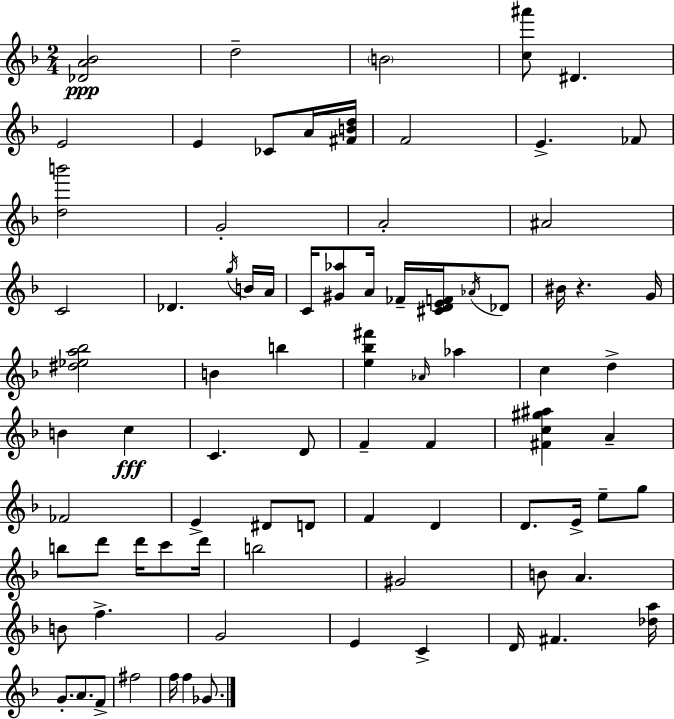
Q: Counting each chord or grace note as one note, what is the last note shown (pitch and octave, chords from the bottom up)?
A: Gb4